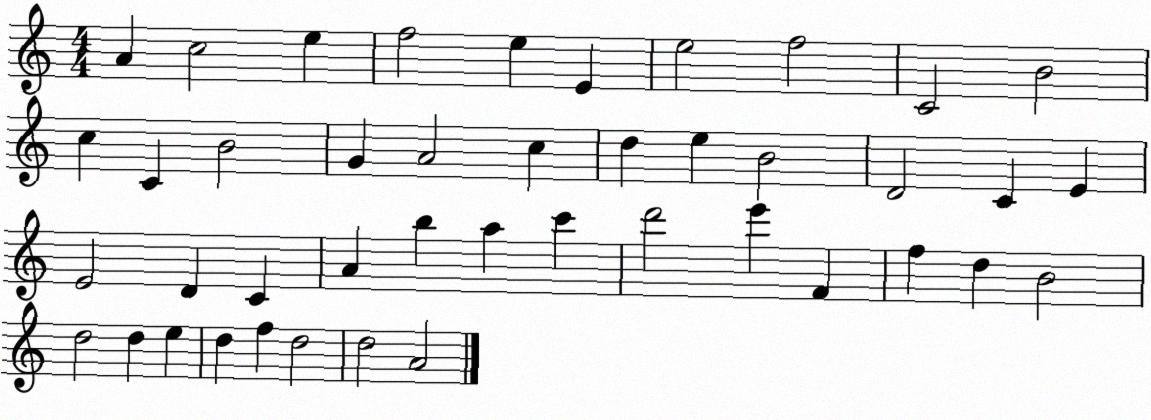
X:1
T:
M:4/4
L:1/8
K:C
A2 c4 e2 | f4 e2 E2 | e4 f4 | C4 B4 |
c2 C2 B4 | G2 A4 c2 | d2 e2 B4 | D4 C2 E2 |
E4 D2 C2 | A2 b2 a2 c'2 | d'4 e'2 F2 | f2 d2 B4 |
d4 d2 e2 | d2 f2 d4 | d4 A4 |]